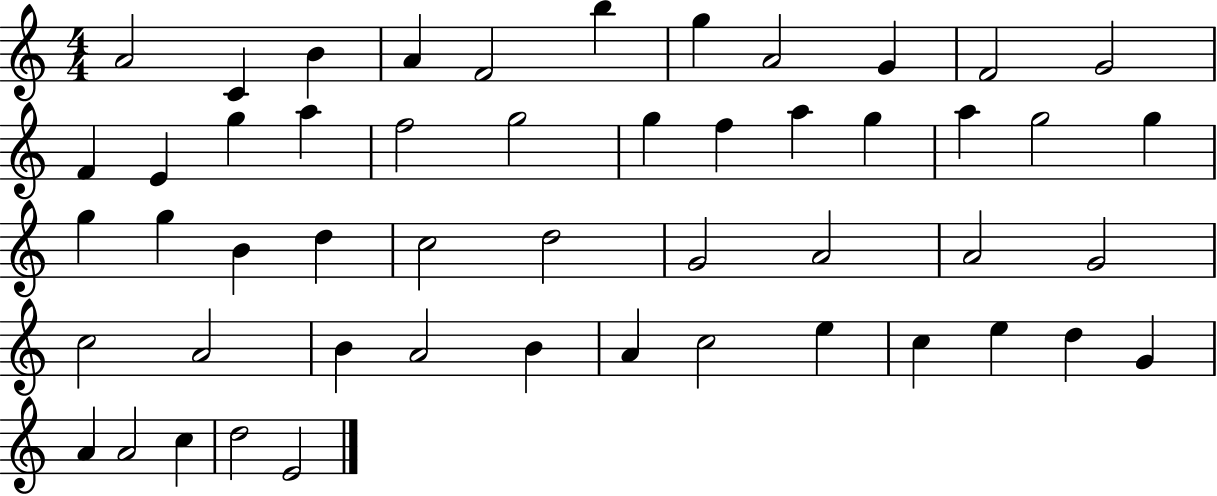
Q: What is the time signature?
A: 4/4